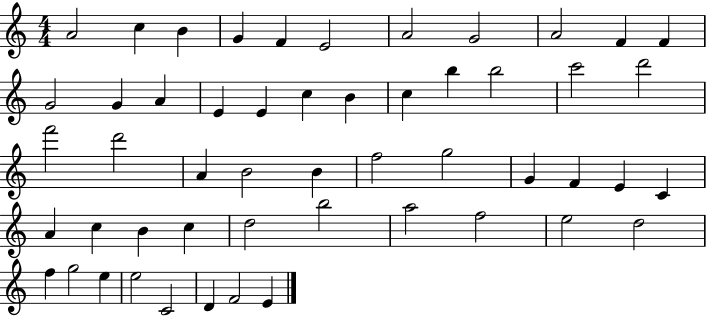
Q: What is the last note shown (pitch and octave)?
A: E4